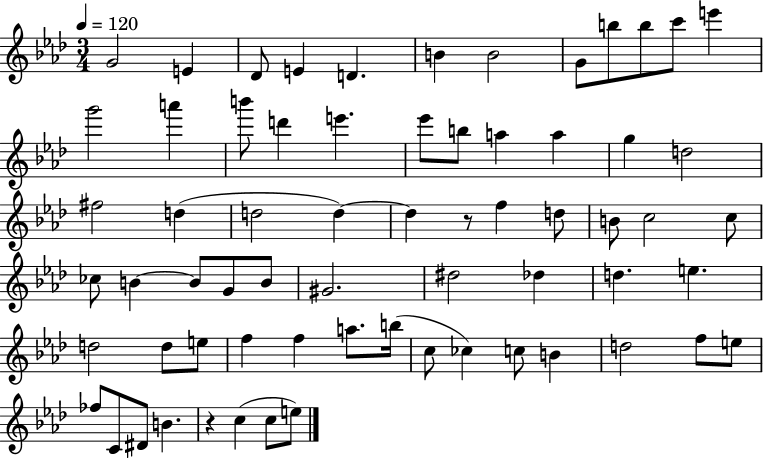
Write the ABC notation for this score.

X:1
T:
M:3/4
L:1/8
Q:1/4=120
K:Ab
G4 =E2 | D =E2 =D3 | =B2 =B4 | G =b =b c' =e'2 |
g'4 =a'2 | =b' =d'2 =e'3 | e' =b =a2 =a2 | g2 =d4 |
^f4 (=d2 | =d4 =d2-) | =d2 z f2 =d | =B c4 c |
_c =B2- =B G =B | ^G6 | ^d4 _d2 | =d3 =e3 |
=d4 =d =e | f2 f2 =a3/2 (=b/2 | c _c2) =c =B2 | =d4 f =e |
_f C ^D =B3 | z2 (c2 c =e) |]